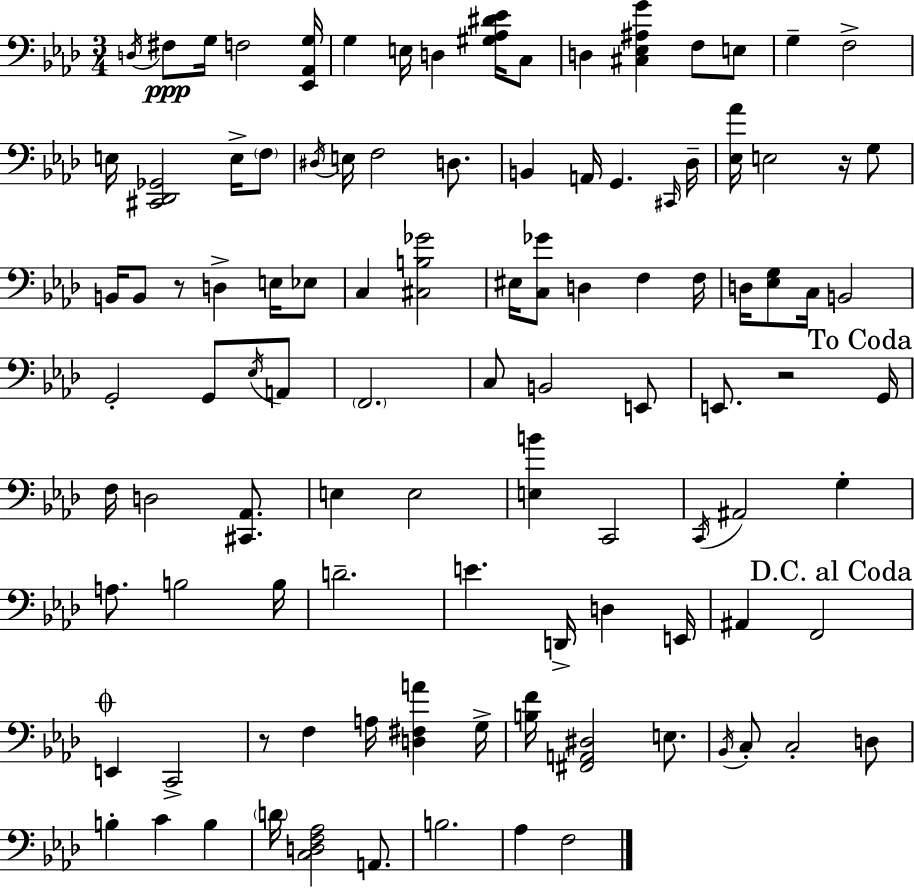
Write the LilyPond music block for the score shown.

{
  \clef bass
  \numericTimeSignature
  \time 3/4
  \key aes \major
  \acciaccatura { d16 }\ppp fis8 g16 f2 <ees, aes, g>16 | g4 e16 d4 <gis aes dis' ees'>16 c8 | d4 <cis ees ais g'>4 f8 e8 | g4-- f2-> | \break e16 <cis, des, ges,>2 e16-> \parenthesize f8 | \acciaccatura { dis16 } e16 f2 d8. | b,4 a,16 g,4. \grace { cis,16 } des16-- | <ees aes'>16 e2 r16 g8 | \break b,16 b,8 r8 d4-> e16 ees8 | c4 <cis b ges'>2 | eis16 <c ges'>8 d4 f4 f16 | d16 <ees g>8 c16 b,2 | \break g,2-. g,8 \acciaccatura { ees16 } a,8 | \parenthesize f,2. | c8 b,2 e,8 | e,8. r2 g,16 | \break \once \override Score.RehearsalMark.break-visibility = #begin-of-line-invisible \once \override Score.RehearsalMark.self-alignment-X = #RIGHT \mark "To Coda" f16 d2 <cis, aes,>8. | e4 e2 | <e b'>4 c,2 | \acciaccatura { c,16 } ais,2 g4-. | \break a8. b2 b16 | d'2.-- | e'4. d,16-> d4 e,16 | ais,4 f,2 | \break \once \override Score.RehearsalMark.break-visibility = #begin-of-line-invisible \once \override Score.RehearsalMark.self-alignment-X = #RIGHT \mark "D.C. al Coda" <>^\markup { \musicglyph "scripts.coda" } e,4 c,2-> | r8 f4 a16 <d fis a'>4 g16-> | <b f'>16 <fis, a, dis>2 e8. | \acciaccatura { bes,16 } c8-. c2-. d8 | \break b4-. c'4 b4 | \parenthesize d'16 <c d f aes>2 a,8. | b2. | aes4 f2 | \break \bar "|."
}